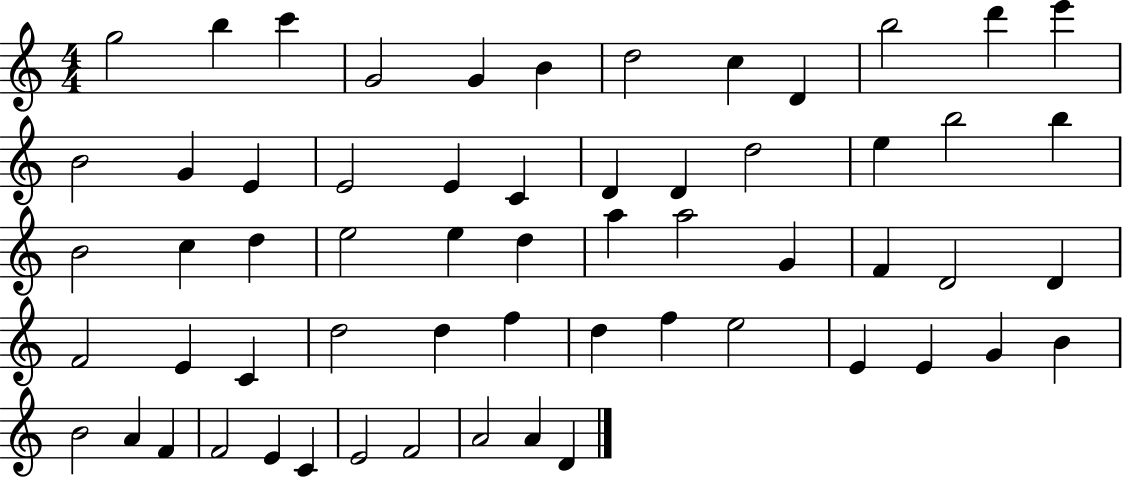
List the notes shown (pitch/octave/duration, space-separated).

G5/h B5/q C6/q G4/h G4/q B4/q D5/h C5/q D4/q B5/h D6/q E6/q B4/h G4/q E4/q E4/h E4/q C4/q D4/q D4/q D5/h E5/q B5/h B5/q B4/h C5/q D5/q E5/h E5/q D5/q A5/q A5/h G4/q F4/q D4/h D4/q F4/h E4/q C4/q D5/h D5/q F5/q D5/q F5/q E5/h E4/q E4/q G4/q B4/q B4/h A4/q F4/q F4/h E4/q C4/q E4/h F4/h A4/h A4/q D4/q